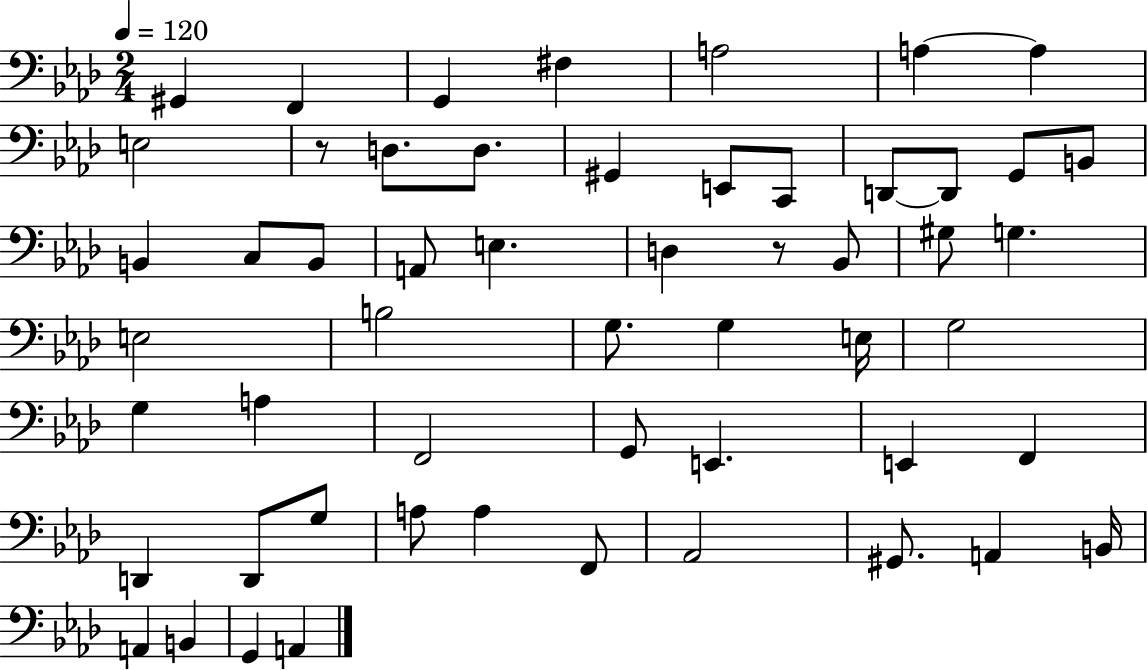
{
  \clef bass
  \numericTimeSignature
  \time 2/4
  \key aes \major
  \tempo 4 = 120
  gis,4 f,4 | g,4 fis4 | a2 | a4~ a4 | \break e2 | r8 d8. d8. | gis,4 e,8 c,8 | d,8~ d,8 g,8 b,8 | \break b,4 c8 b,8 | a,8 e4. | d4 r8 bes,8 | gis8 g4. | \break e2 | b2 | g8. g4 e16 | g2 | \break g4 a4 | f,2 | g,8 e,4. | e,4 f,4 | \break d,4 d,8 g8 | a8 a4 f,8 | aes,2 | gis,8. a,4 b,16 | \break a,4 b,4 | g,4 a,4 | \bar "|."
}